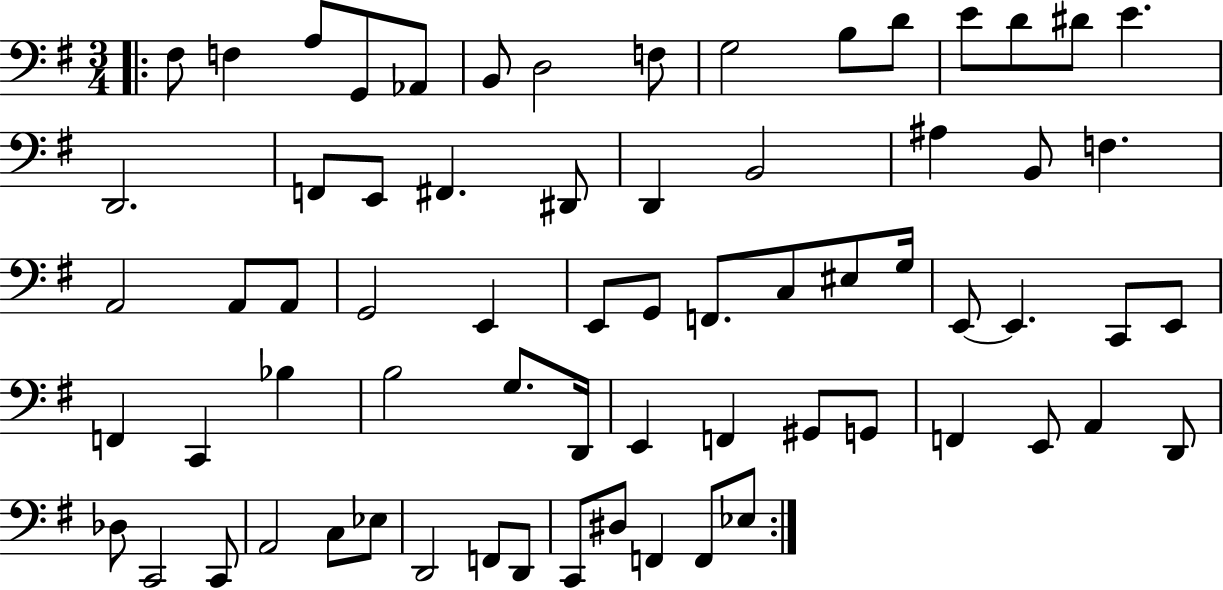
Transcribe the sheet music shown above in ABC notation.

X:1
T:
M:3/4
L:1/8
K:G clef=bass
|: F, =F,2 A, G,, _A,, | B,, D,4 =F, | G,4 B, D | E D ^D E3 |
D,,6 | =F,, E,, ^F,,3 ^D,, | D,,2 B,,4 | ^A,2 B,, =F,3 |
A,,4 A,, A,, | G,,4 E,,2 | E,, G,, =F,,3/2 C, ^E, G,/2 | E,,- E,,3 C,, E,, |
=F,,2 C,,2 _B,2 | B,4 G,3/2 D,,/2 | E,,2 =F,,2 ^G,, =G,, | =F,,2 E,, A,,2 D,, |
_D, C,,4 C,, | A,,4 C, _E, | D,,4 =F,, D,, | C,, ^D, =F,,2 =F,, _E, :|